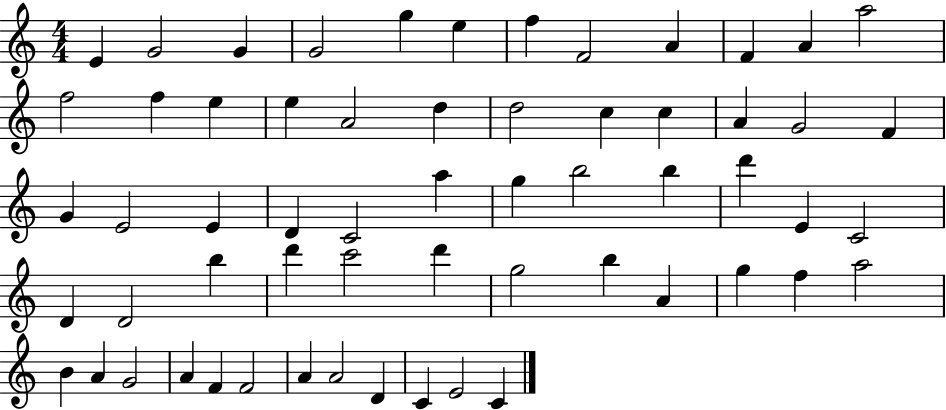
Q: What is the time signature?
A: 4/4